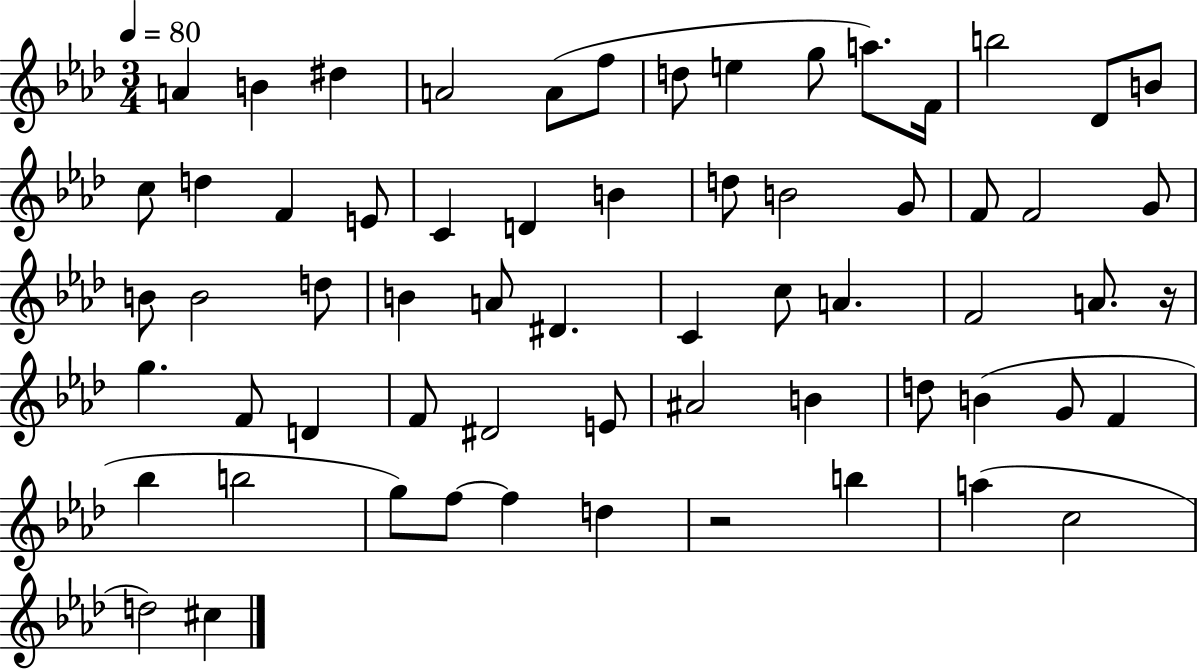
A4/q B4/q D#5/q A4/h A4/e F5/e D5/e E5/q G5/e A5/e. F4/s B5/h Db4/e B4/e C5/e D5/q F4/q E4/e C4/q D4/q B4/q D5/e B4/h G4/e F4/e F4/h G4/e B4/e B4/h D5/e B4/q A4/e D#4/q. C4/q C5/e A4/q. F4/h A4/e. R/s G5/q. F4/e D4/q F4/e D#4/h E4/e A#4/h B4/q D5/e B4/q G4/e F4/q Bb5/q B5/h G5/e F5/e F5/q D5/q R/h B5/q A5/q C5/h D5/h C#5/q